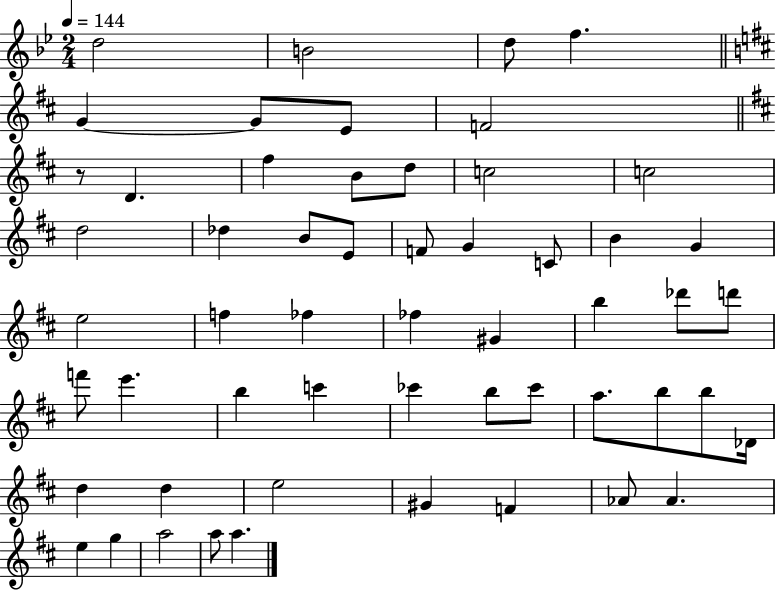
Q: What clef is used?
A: treble